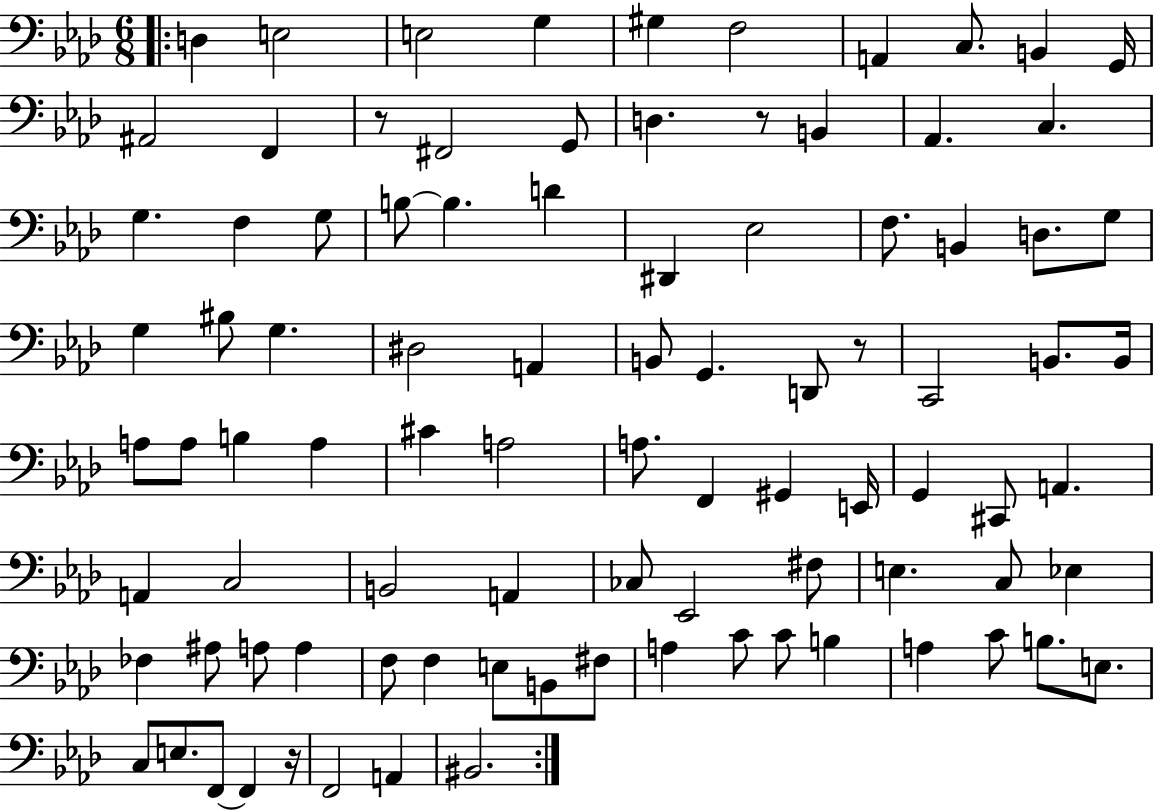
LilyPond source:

{
  \clef bass
  \numericTimeSignature
  \time 6/8
  \key aes \major
  \repeat volta 2 { \bar ".|:" d4 e2 | e2 g4 | gis4 f2 | a,4 c8. b,4 g,16 | \break ais,2 f,4 | r8 fis,2 g,8 | d4. r8 b,4 | aes,4. c4. | \break g4. f4 g8 | b8~ b4. d'4 | dis,4 ees2 | f8. b,4 d8. g8 | \break g4 bis8 g4. | dis2 a,4 | b,8 g,4. d,8 r8 | c,2 b,8. b,16 | \break a8 a8 b4 a4 | cis'4 a2 | a8. f,4 gis,4 e,16 | g,4 cis,8 a,4. | \break a,4 c2 | b,2 a,4 | ces8 ees,2 fis8 | e4. c8 ees4 | \break fes4 ais8 a8 a4 | f8 f4 e8 b,8 fis8 | a4 c'8 c'8 b4 | a4 c'8 b8. e8. | \break c8 e8. f,8~ f,4 r16 | f,2 a,4 | bis,2. | }
}